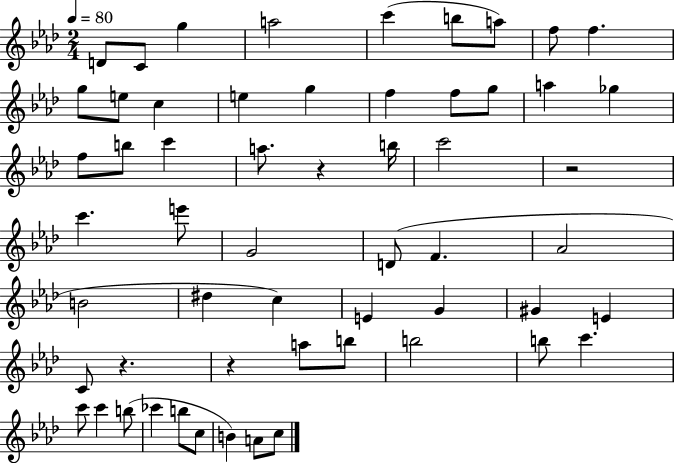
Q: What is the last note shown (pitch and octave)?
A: C5